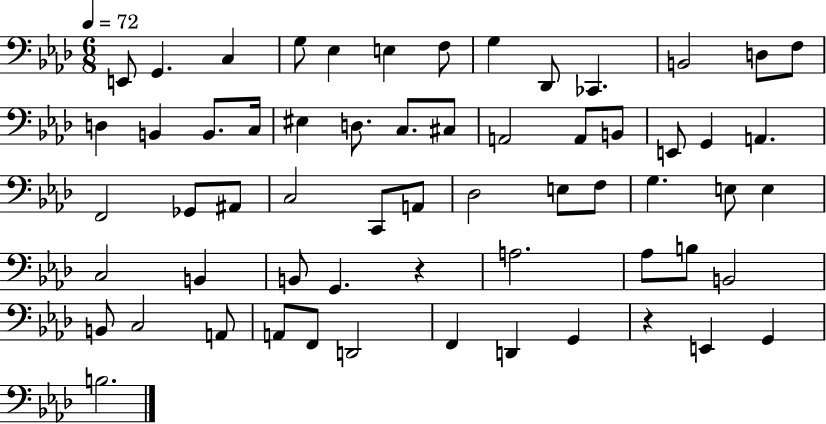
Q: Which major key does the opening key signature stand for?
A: Ab major